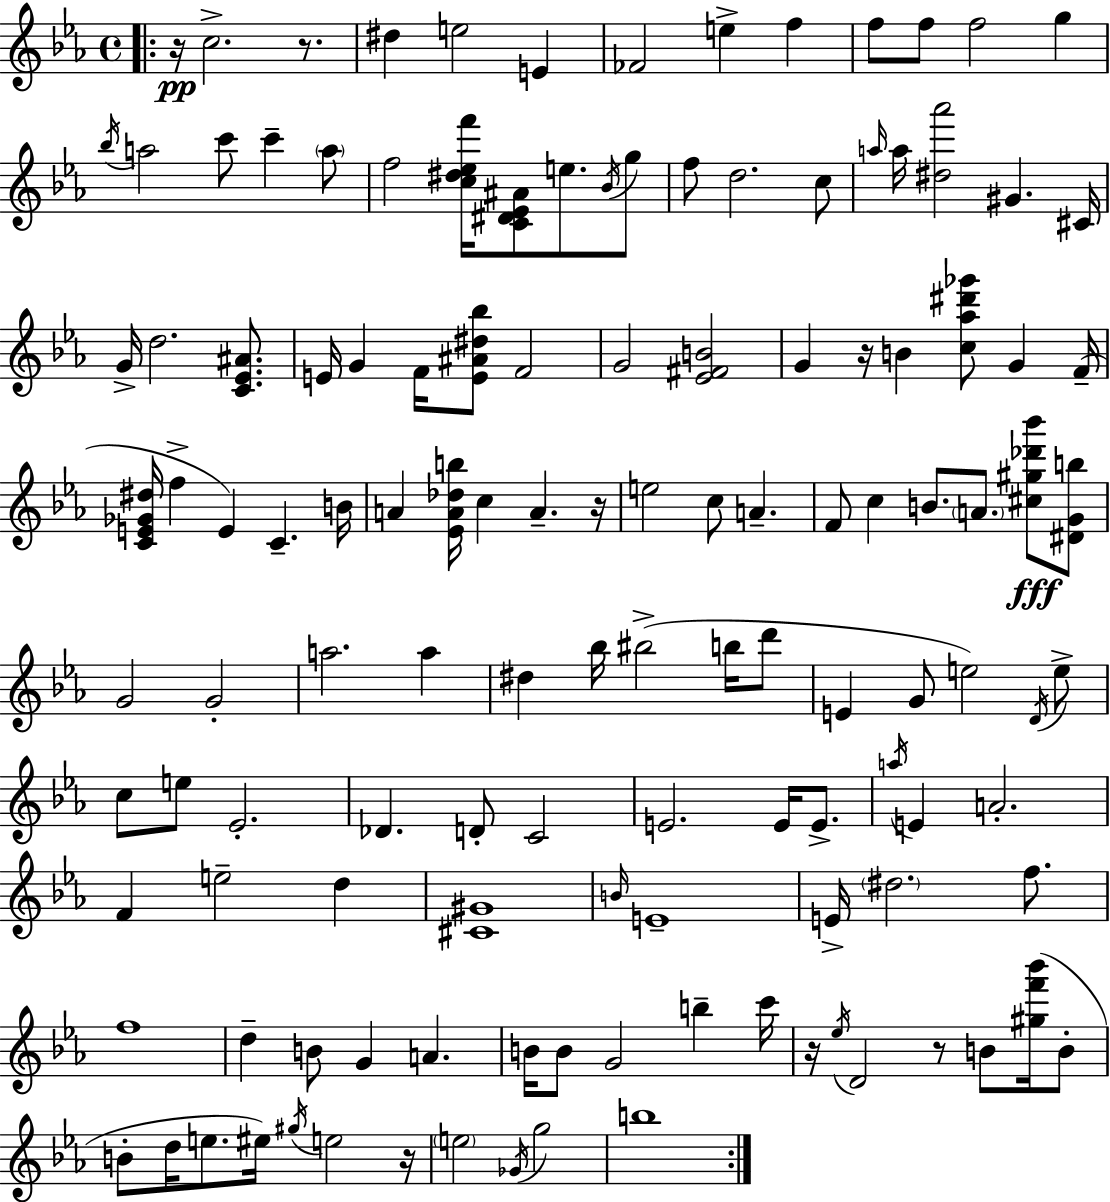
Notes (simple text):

R/s C5/h. R/e. D#5/q E5/h E4/q Fb4/h E5/q F5/q F5/e F5/e F5/h G5/q {Bb5/s} A5/h C6/e C6/q A5/e F5/h [C5,D#5,Eb5,F6]/s [C4,D#4,Eb4,A#4]/e E5/e. {Bb4/s} G5/e F5/e D5/h. C5/e {A5/s} A5/s [D#5,Ab6]/h G#4/q. C#4/s G4/s D5/h. [C4,Eb4,A#4]/e. E4/s G4/q F4/s [E4,A#4,D#5,Bb5]/e F4/h G4/h [Eb4,F#4,B4]/h G4/q R/s B4/q [C5,Ab5,D#6,Gb6]/e G4/q F4/s [C4,E4,Gb4,D#5]/s F5/q E4/q C4/q. B4/s A4/q [Eb4,A4,Db5,B5]/s C5/q A4/q. R/s E5/h C5/e A4/q. F4/e C5/q B4/e. A4/e. [C#5,G#5,Db6,Bb6]/e [D#4,G4,B5]/e G4/h G4/h A5/h. A5/q D#5/q Bb5/s B#5/h B5/s D6/e E4/q G4/e E5/h {D4/s} E5/e C5/e E5/e Eb4/h. Db4/q. D4/e C4/h E4/h. E4/s E4/e. {A5/s} E4/q A4/h. F4/q E5/h D5/q [C#4,G#4]/w {B4/s} E4/w E4/s D#5/h. F5/e. F5/w D5/q B4/e G4/q A4/q. B4/s B4/e G4/h B5/q C6/s R/s {Eb5/s} D4/h R/e B4/e [G#5,F6,Bb6]/s B4/e B4/e D5/s E5/e. E#5/s {G#5/s} E5/h R/s E5/h {Gb4/s} G5/h B5/w